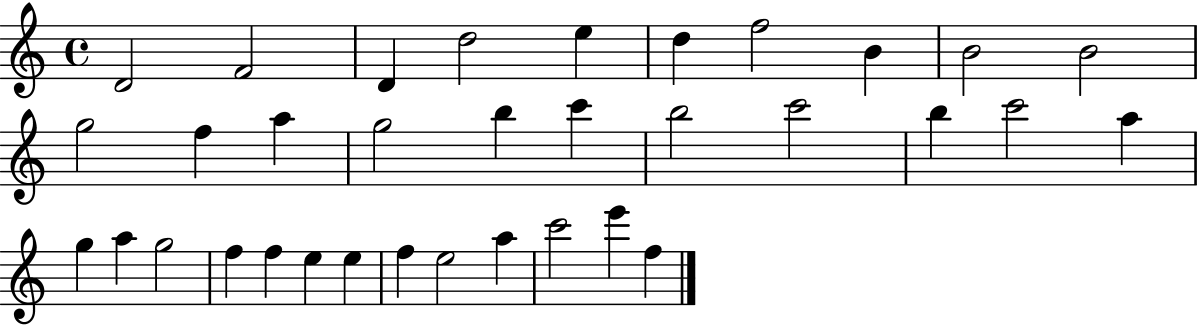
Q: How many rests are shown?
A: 0